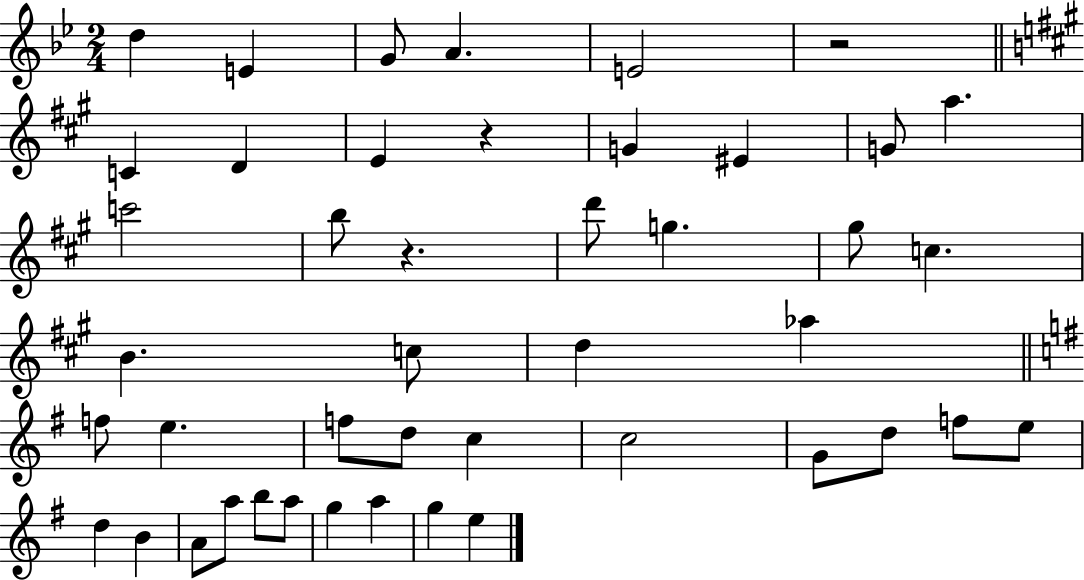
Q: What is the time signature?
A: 2/4